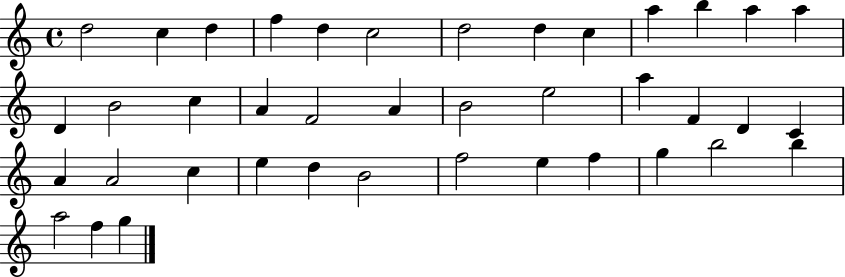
X:1
T:
M:C
L:1/8
K:C
d4 c2 d2 | f2 d2 c4 | d4 d2 c2 | a2 b2 a2 a2 |
D2 B4 c2 | A2 F4 A2 | B4 e4 | a2 F2 D2 C2 |
A2 A4 c2 | e2 d2 B4 | f4 e2 f2 | g2 b4 b2 |
a4 f2 g2 |]